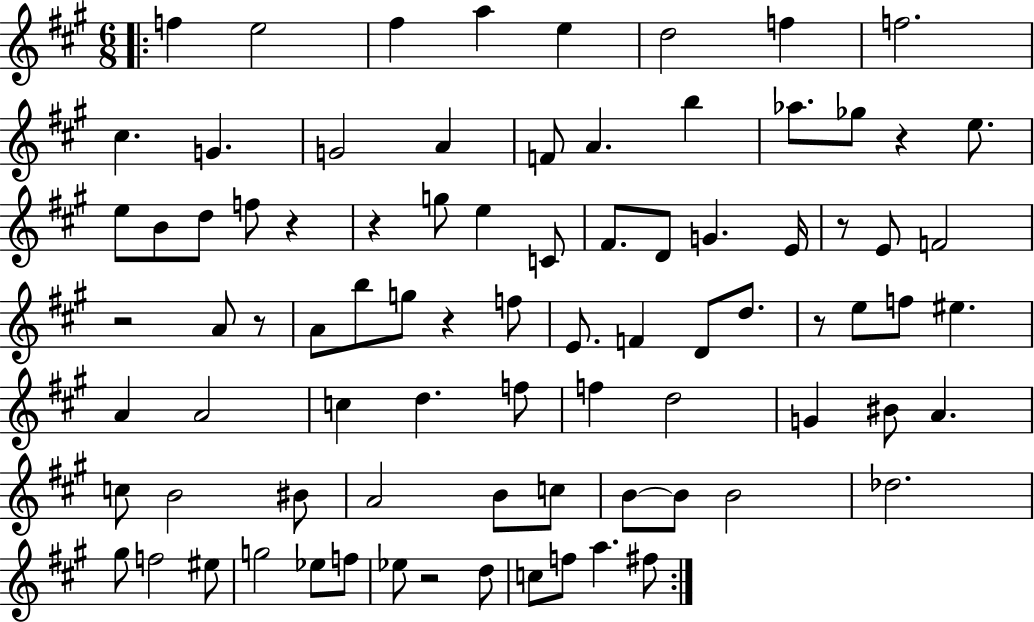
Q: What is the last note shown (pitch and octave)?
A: F#5